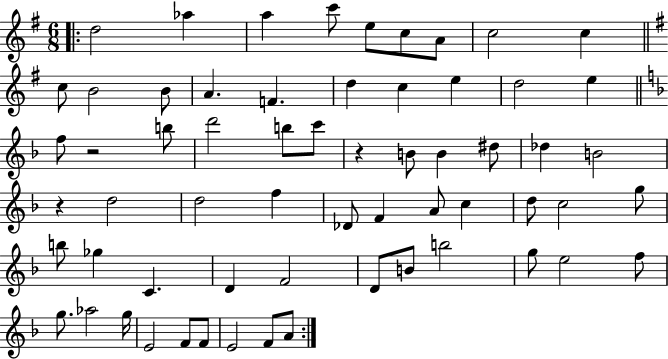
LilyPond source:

{
  \clef treble
  \numericTimeSignature
  \time 6/8
  \key g \major
  \repeat volta 2 { \bar ".|:" d''2 aes''4 | a''4 c'''8 e''8 c''8 a'8 | c''2 c''4 | \bar "||" \break \key e \minor c''8 b'2 b'8 | a'4. f'4. | d''4 c''4 e''4 | d''2 e''4 | \break \bar "||" \break \key d \minor f''8 r2 b''8 | d'''2 b''8 c'''8 | r4 b'8 b'4 dis''8 | des''4 b'2 | \break r4 d''2 | d''2 f''4 | des'8 f'4 a'8 c''4 | d''8 c''2 g''8 | \break b''8 ges''4 c'4. | d'4 f'2 | d'8 b'8 b''2 | g''8 e''2 f''8 | \break g''8. aes''2 g''16 | e'2 f'8 f'8 | e'2 f'8 a'8 | }
}